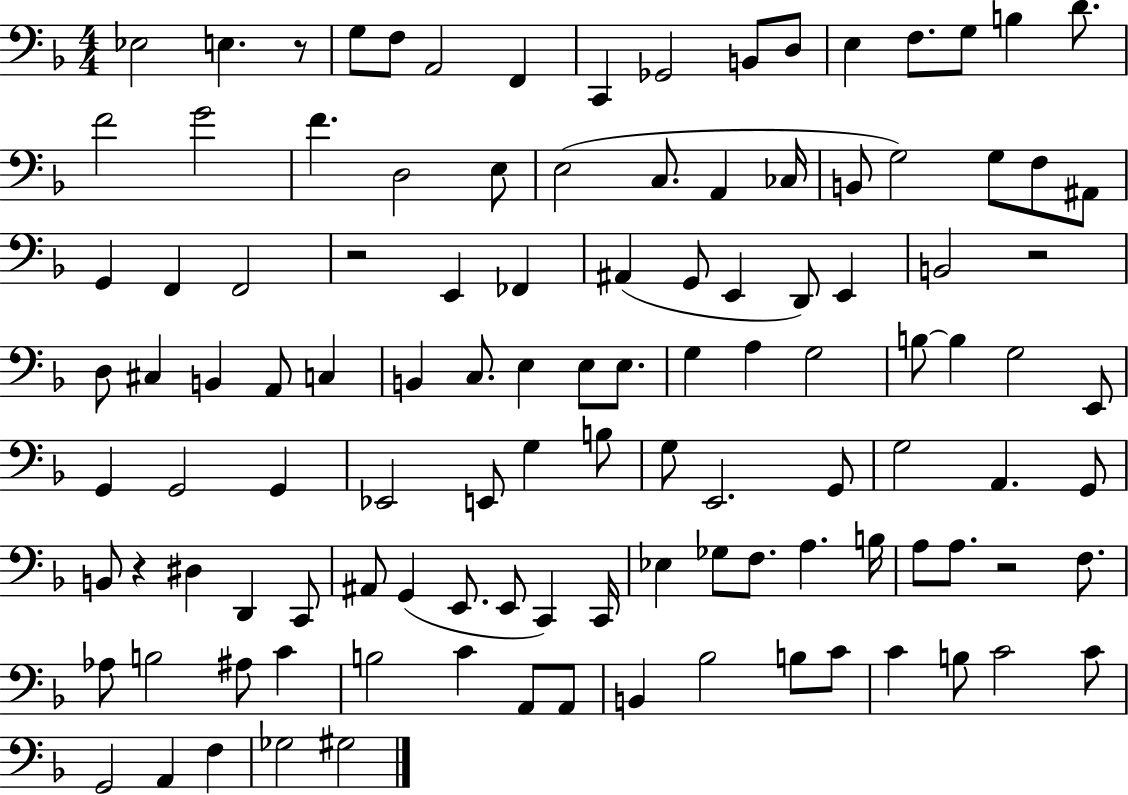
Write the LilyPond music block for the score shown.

{
  \clef bass
  \numericTimeSignature
  \time 4/4
  \key f \major
  ees2 e4. r8 | g8 f8 a,2 f,4 | c,4 ges,2 b,8 d8 | e4 f8. g8 b4 d'8. | \break f'2 g'2 | f'4. d2 e8 | e2( c8. a,4 ces16 | b,8 g2) g8 f8 ais,8 | \break g,4 f,4 f,2 | r2 e,4 fes,4 | ais,4( g,8 e,4 d,8) e,4 | b,2 r2 | \break d8 cis4 b,4 a,8 c4 | b,4 c8. e4 e8 e8. | g4 a4 g2 | b8~ b4 g2 e,8 | \break g,4 g,2 g,4 | ees,2 e,8 g4 b8 | g8 e,2. g,8 | g2 a,4. g,8 | \break b,8 r4 dis4 d,4 c,8 | ais,8 g,4( e,8. e,8 c,4) c,16 | ees4 ges8 f8. a4. b16 | a8 a8. r2 f8. | \break aes8 b2 ais8 c'4 | b2 c'4 a,8 a,8 | b,4 bes2 b8 c'8 | c'4 b8 c'2 c'8 | \break g,2 a,4 f4 | ges2 gis2 | \bar "|."
}